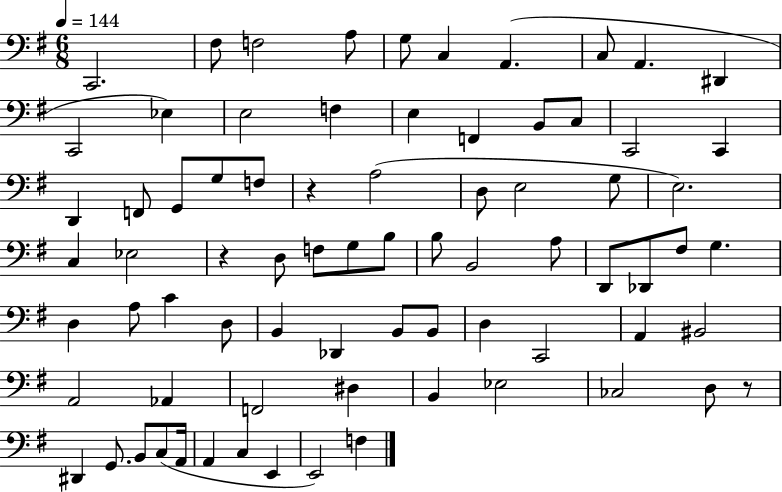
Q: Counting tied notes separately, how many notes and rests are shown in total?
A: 76